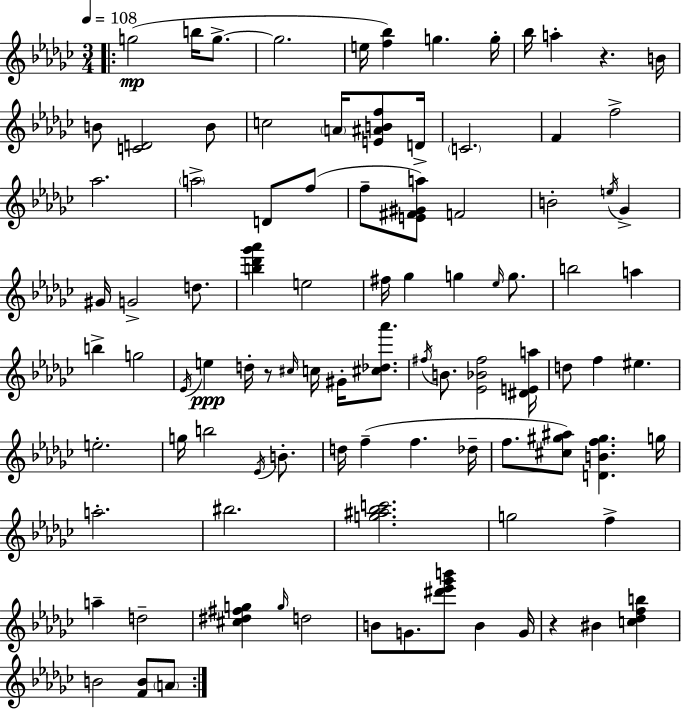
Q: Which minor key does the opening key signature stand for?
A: Eb minor